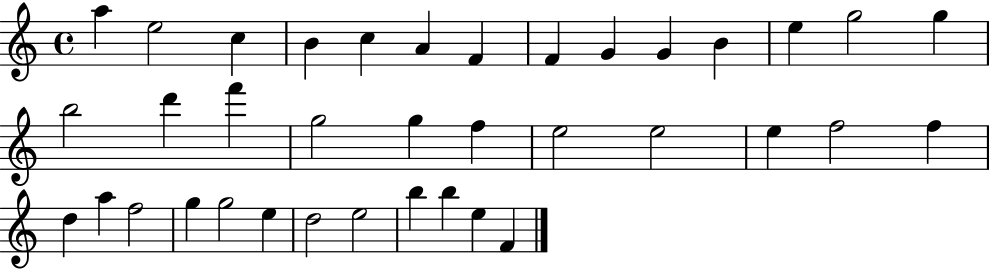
A5/q E5/h C5/q B4/q C5/q A4/q F4/q F4/q G4/q G4/q B4/q E5/q G5/h G5/q B5/h D6/q F6/q G5/h G5/q F5/q E5/h E5/h E5/q F5/h F5/q D5/q A5/q F5/h G5/q G5/h E5/q D5/h E5/h B5/q B5/q E5/q F4/q